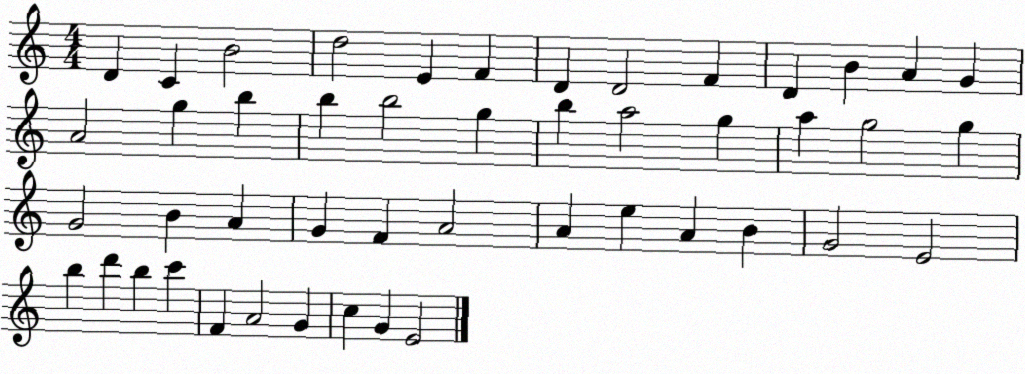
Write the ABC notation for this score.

X:1
T:
M:4/4
L:1/8
K:C
D2 C2 B4 | d4 E2 F2 | D2 D4 F2 | D2 B2 A2 G2 |
A4 g2 b2 | b2 b4 g2 | b2 a4 g2 | a2 g4 g2 |
G4 B2 A2 | G2 F2 A4 | A2 e2 A2 B2 | G4 E4 |
b2 d'2 b2 c'2 | F2 A4 G2 | c2 G2 E4 |]